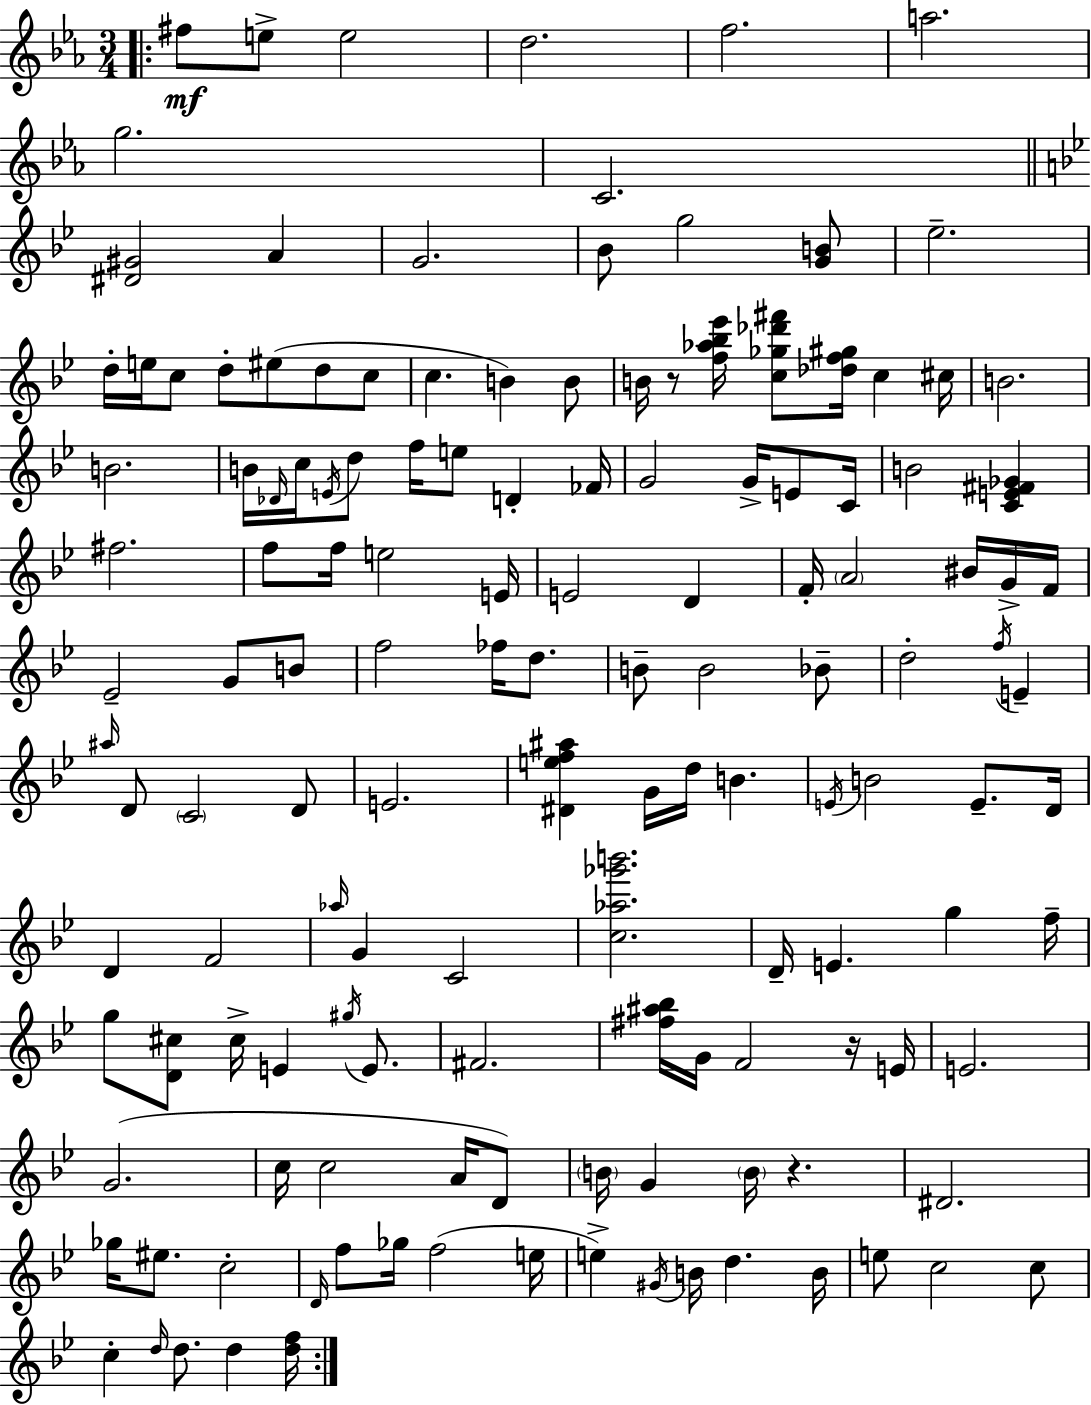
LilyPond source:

{
  \clef treble
  \numericTimeSignature
  \time 3/4
  \key c \minor
  \repeat volta 2 { \bar ".|:" fis''8\mf e''8-> e''2 | d''2. | f''2. | a''2. | \break g''2. | c'2. | \bar "||" \break \key bes \major <dis' gis'>2 a'4 | g'2. | bes'8 g''2 <g' b'>8 | ees''2.-- | \break d''16-. e''16 c''8 d''8-. eis''8( d''8 c''8 | c''4. b'4) b'8 | b'16 r8 <f'' aes'' bes'' ees'''>16 <c'' ges'' des''' fis'''>8 <des'' f'' gis''>16 c''4 cis''16 | b'2. | \break b'2. | b'16 \grace { des'16 } c''16 \acciaccatura { e'16 } d''8 f''16 e''8 d'4-. fes'16 | g'2 g'16-> e'8 c'16 | b'2 <c' e' fis' ges'>4 | \break fis''2. | f''8 f''16 e''2 e'16 | e'2 d'4 | f'16-. \parenthesize a'2 bis'16 g'16-> f'16 | \break ees'2-- g'8 b'8 | f''2 fes''16 d''8. | b'8-- b'2 bes'8-- | d''2-. \acciaccatura { f''16 } e'4-- | \break \grace { ais''16 } d'8 \parenthesize c'2 d'8 | e'2. | <dis' e'' f'' ais''>4 g'16 d''16 b'4. | \acciaccatura { e'16 } b'2 e'8.-- d'16 | \break d'4 f'2 | \grace { aes''16 } g'4 c'2 | <c'' aes'' ges''' b'''>2. | d'16-- e'4. g''4 f''16-- | \break g''8 <d' cis''>8 cis''16-> e'4 \acciaccatura { gis''16 } e'8. | fis'2. | <fis'' ais'' bes''>16 g'16 f'2 r16 e'16 | e'2. | \break g'2.( | c''16 c''2 a'16 d'8) | \parenthesize b'16 g'4 \parenthesize b'16 r4. | dis'2. | \break ges''16 eis''8. c''2-. | \grace { d'16 } f''8 ges''16 f''2( e''16 | e''4->) \acciaccatura { gis'16 } b'16 d''4. b'16 | e''8 c''2 c''8 | \break c''4-. \grace { d''16 } d''8. d''4 <d'' f''>16 | }
}